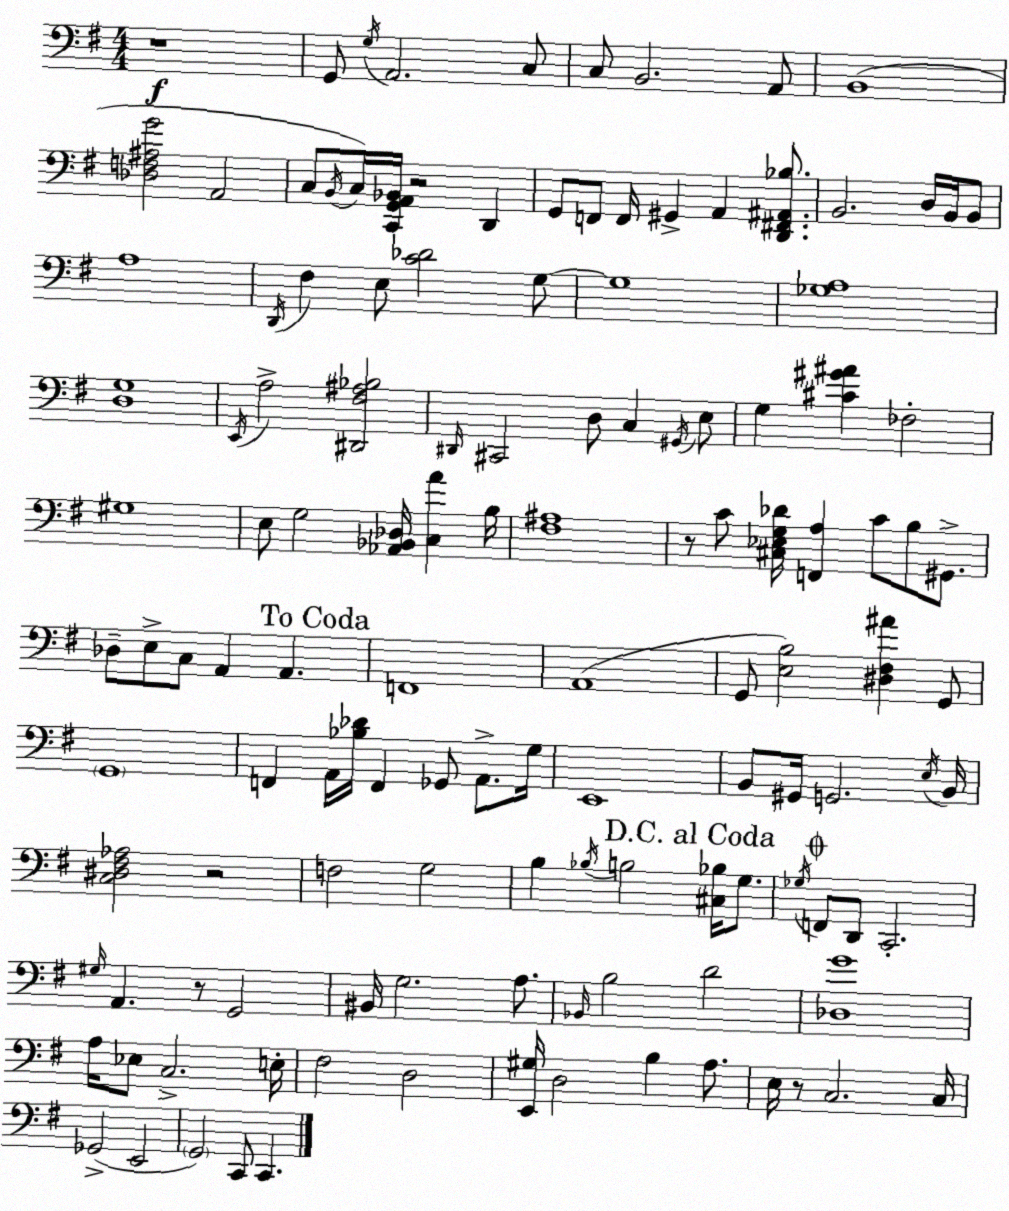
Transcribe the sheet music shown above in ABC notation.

X:1
T:
M:4/4
L:1/8
K:G clef=bass
!f!z8 | G,, {/G,/2} A,,6 C, | C, B,,6 A,, | (B,,8 |
[_D,=F,^A,G]4 =A,,4 | C, {/B,,/2} C,/2) [C,,G,,A,,_B,,]/2 z4 D,,2 | G,, =F,, =F,,/2 !accent!^G,,2 A,,2 [D,,^F,,^A,,_B,]3/2 | B,,6 D,/2 B,,/2 B,, |
A,8 | {/D,,/2} F,2 E, [C_D]4 G,- | G,8 | [_G,A,]8 |
[D,G,]8 | {/E,,/2} !accent!A,4 [^D,,F,^A,_B,]4 | {^D,,/2} ^C,,4 =D, =C,2 {/^G,,/2} E, | G,2 [^C^G^A]2 ._F,4 |
^G,8 | E, G,4 [_A,,_B,,_D,]/2 [C,=A]2 =B,/2 | [F,^A,]8 | z C [^C,_E,G,_D]/2 [=F,,A,]2 =C B, !accent!^G,,3/2 |
!tenuto!_D, !accent!E, C, A,,2 A,,3 "^To Coda"| =F,,8 | (A,,8 | G,, [E,B,]4) [^D,F,^A]2 G,, |
G,,8 | =F,,2 A,,/2 [_B,_D]/2 =F,,2 _G,, !accent!A,,3/2 =G,/2 | E,,8 | B,, ^G,,/2 =G,,6 {/E,/2} B,,/2 |
[C,^D,F,_A,]4 z4 | =F,4 G,4 | B,2 {/_B,/2} =B,4 [^C,_B,]/2 G,3/2 "^D.C. al Coda"| {/_G,/2} !coda!=F,, D,, .C,,6 |
{^G,/2} A,,3 z =G,,4 | ^B,,/2 G,6 A,3/2 | {_B,,/2} =B,4 D4 | [_D,G]8 |
A,/2 _E, !accent!C,6 .=E,/2 | F,4 D,4 | [E,,^G,]/2 D,4 B,2 A,3/2 | E,/2 z C,6 C,/2 |
(!accent!_G,,4 E,,4 | G,,4) C,, C,,3 |]